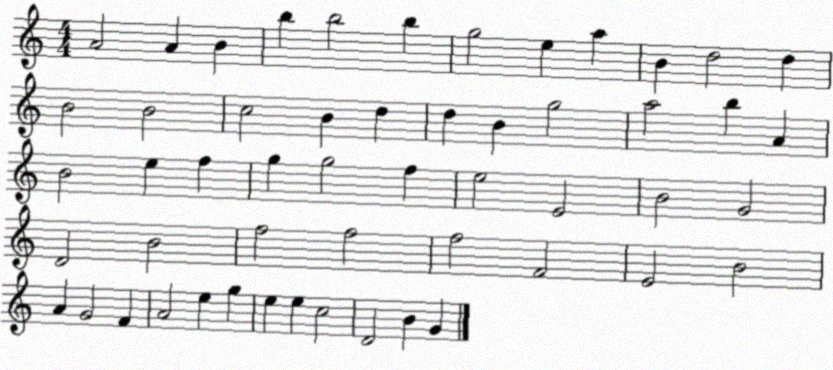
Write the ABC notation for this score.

X:1
T:
M:4/4
L:1/8
K:C
A4 A2 B2 | b2 b4 b2 | g4 e2 a2 | B2 d4 d2 |
B4 B4 | c4 B2 d2 | d2 B2 g4 | a4 b2 A2 |
B4 e2 f2 | g2 g4 f2 | e4 E4 | B4 G4 |
D4 B4 | f4 f4 | f4 F4 | E4 B4 |
A2 G4 F2 | A4 e2 g2 | e2 e2 c4 | D4 B2 G2 |]